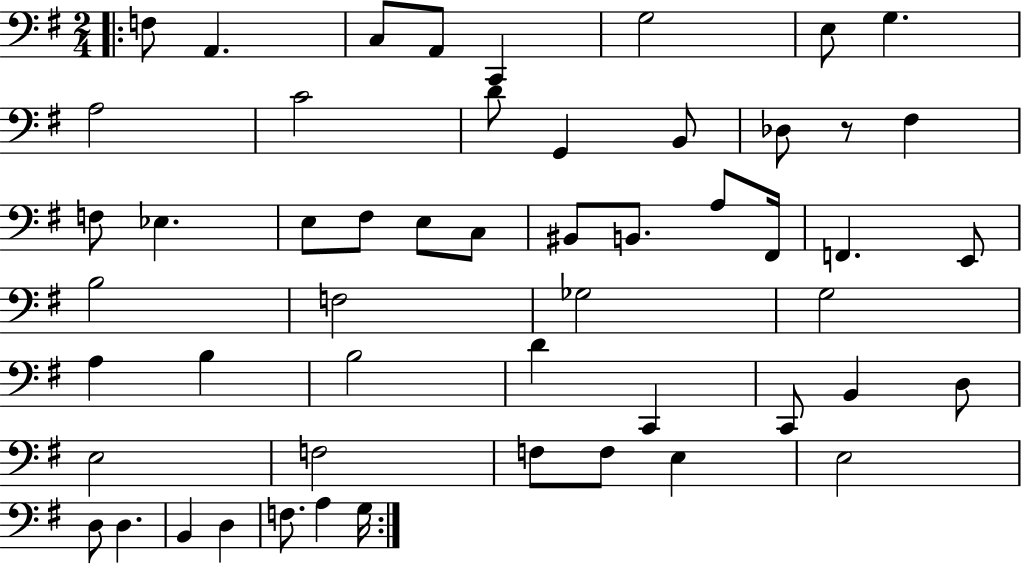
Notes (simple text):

F3/e A2/q. C3/e A2/e C2/q G3/h E3/e G3/q. A3/h C4/h D4/e G2/q B2/e Db3/e R/e F#3/q F3/e Eb3/q. E3/e F#3/e E3/e C3/e B#2/e B2/e. A3/e F#2/s F2/q. E2/e B3/h F3/h Gb3/h G3/h A3/q B3/q B3/h D4/q C2/q C2/e B2/q D3/e E3/h F3/h F3/e F3/e E3/q E3/h D3/e D3/q. B2/q D3/q F3/e. A3/q G3/s